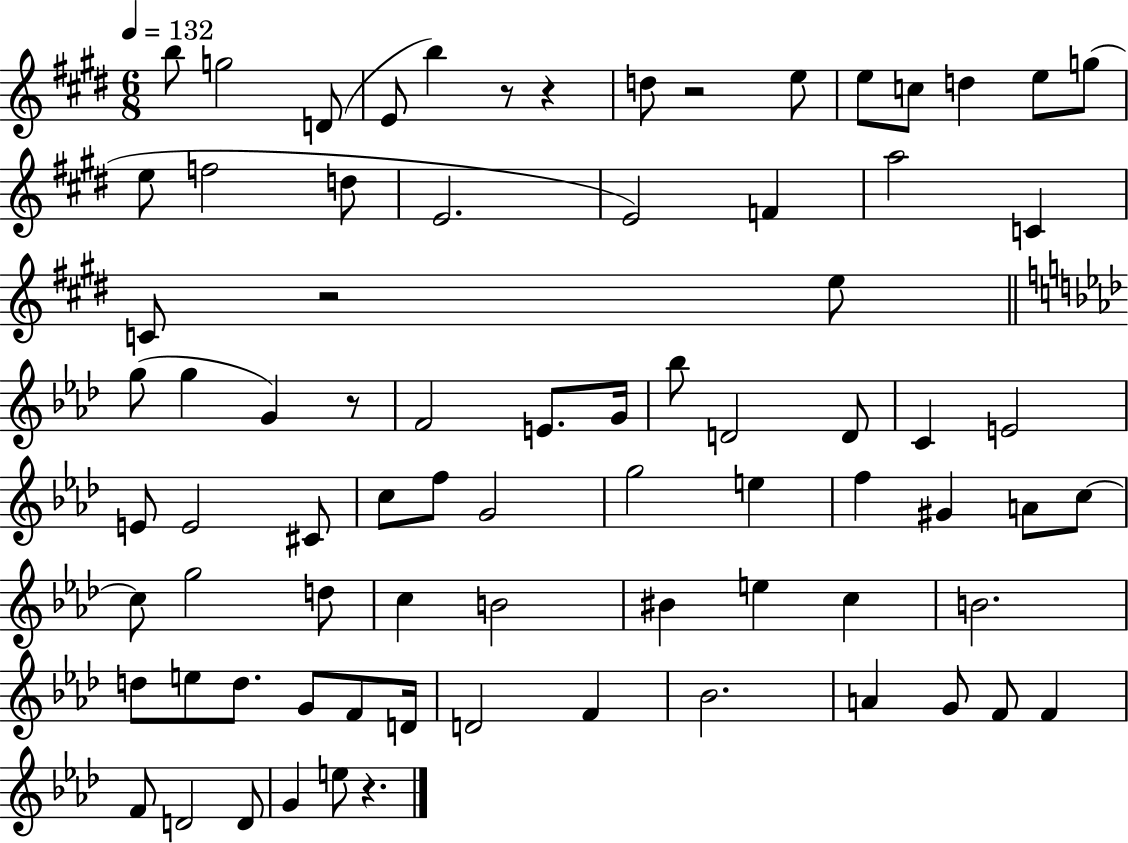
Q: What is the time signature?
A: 6/8